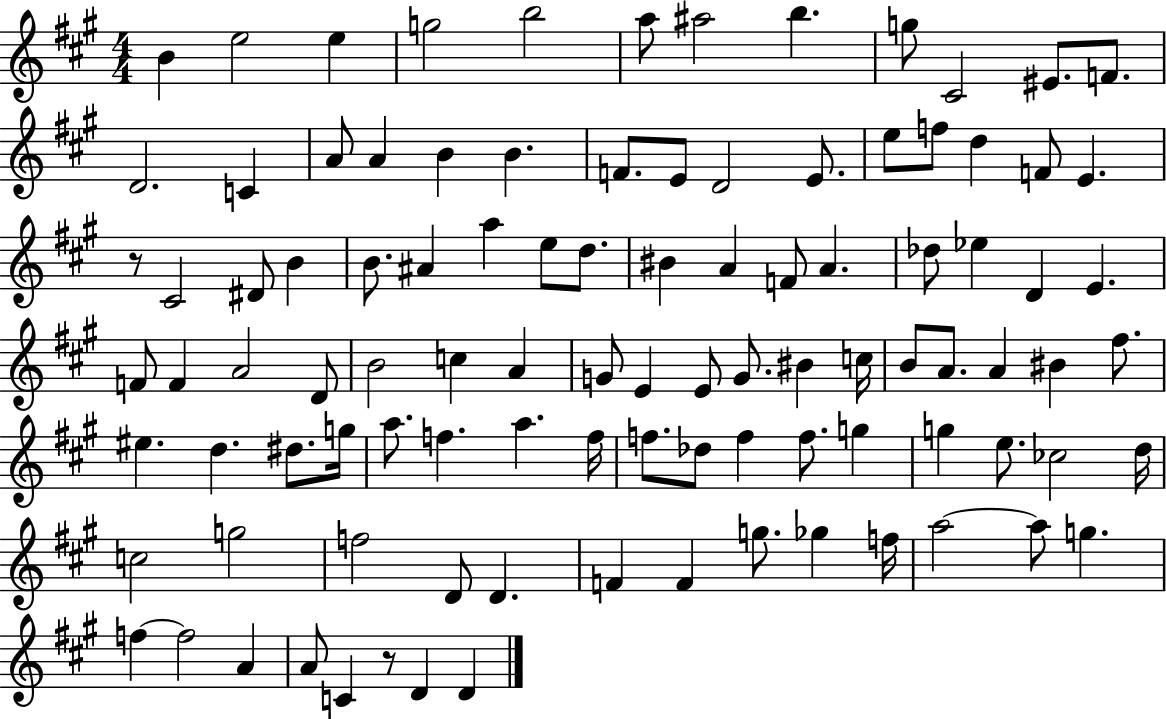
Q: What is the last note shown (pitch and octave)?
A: D4